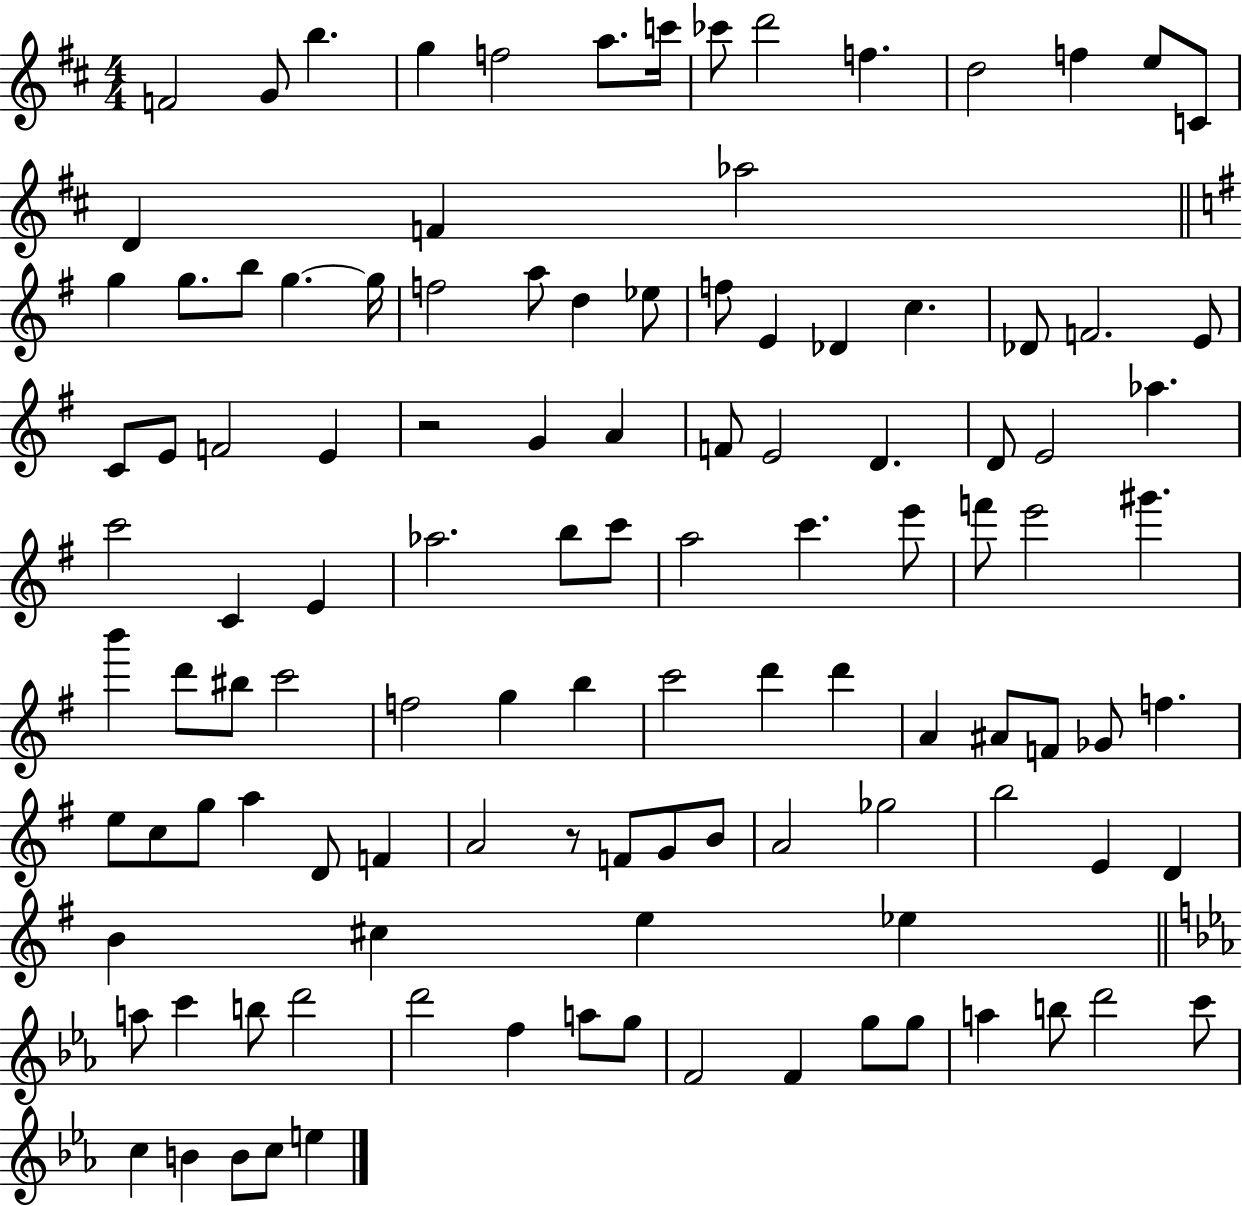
F4/h G4/e B5/q. G5/q F5/h A5/e. C6/s Cb6/e D6/h F5/q. D5/h F5/q E5/e C4/e D4/q F4/q Ab5/h G5/q G5/e. B5/e G5/q. G5/s F5/h A5/e D5/q Eb5/e F5/e E4/q Db4/q C5/q. Db4/e F4/h. E4/e C4/e E4/e F4/h E4/q R/h G4/q A4/q F4/e E4/h D4/q. D4/e E4/h Ab5/q. C6/h C4/q E4/q Ab5/h. B5/e C6/e A5/h C6/q. E6/e F6/e E6/h G#6/q. B6/q D6/e B#5/e C6/h F5/h G5/q B5/q C6/h D6/q D6/q A4/q A#4/e F4/e Gb4/e F5/q. E5/e C5/e G5/e A5/q D4/e F4/q A4/h R/e F4/e G4/e B4/e A4/h Gb5/h B5/h E4/q D4/q B4/q C#5/q E5/q Eb5/q A5/e C6/q B5/e D6/h D6/h F5/q A5/e G5/e F4/h F4/q G5/e G5/e A5/q B5/e D6/h C6/e C5/q B4/q B4/e C5/e E5/q